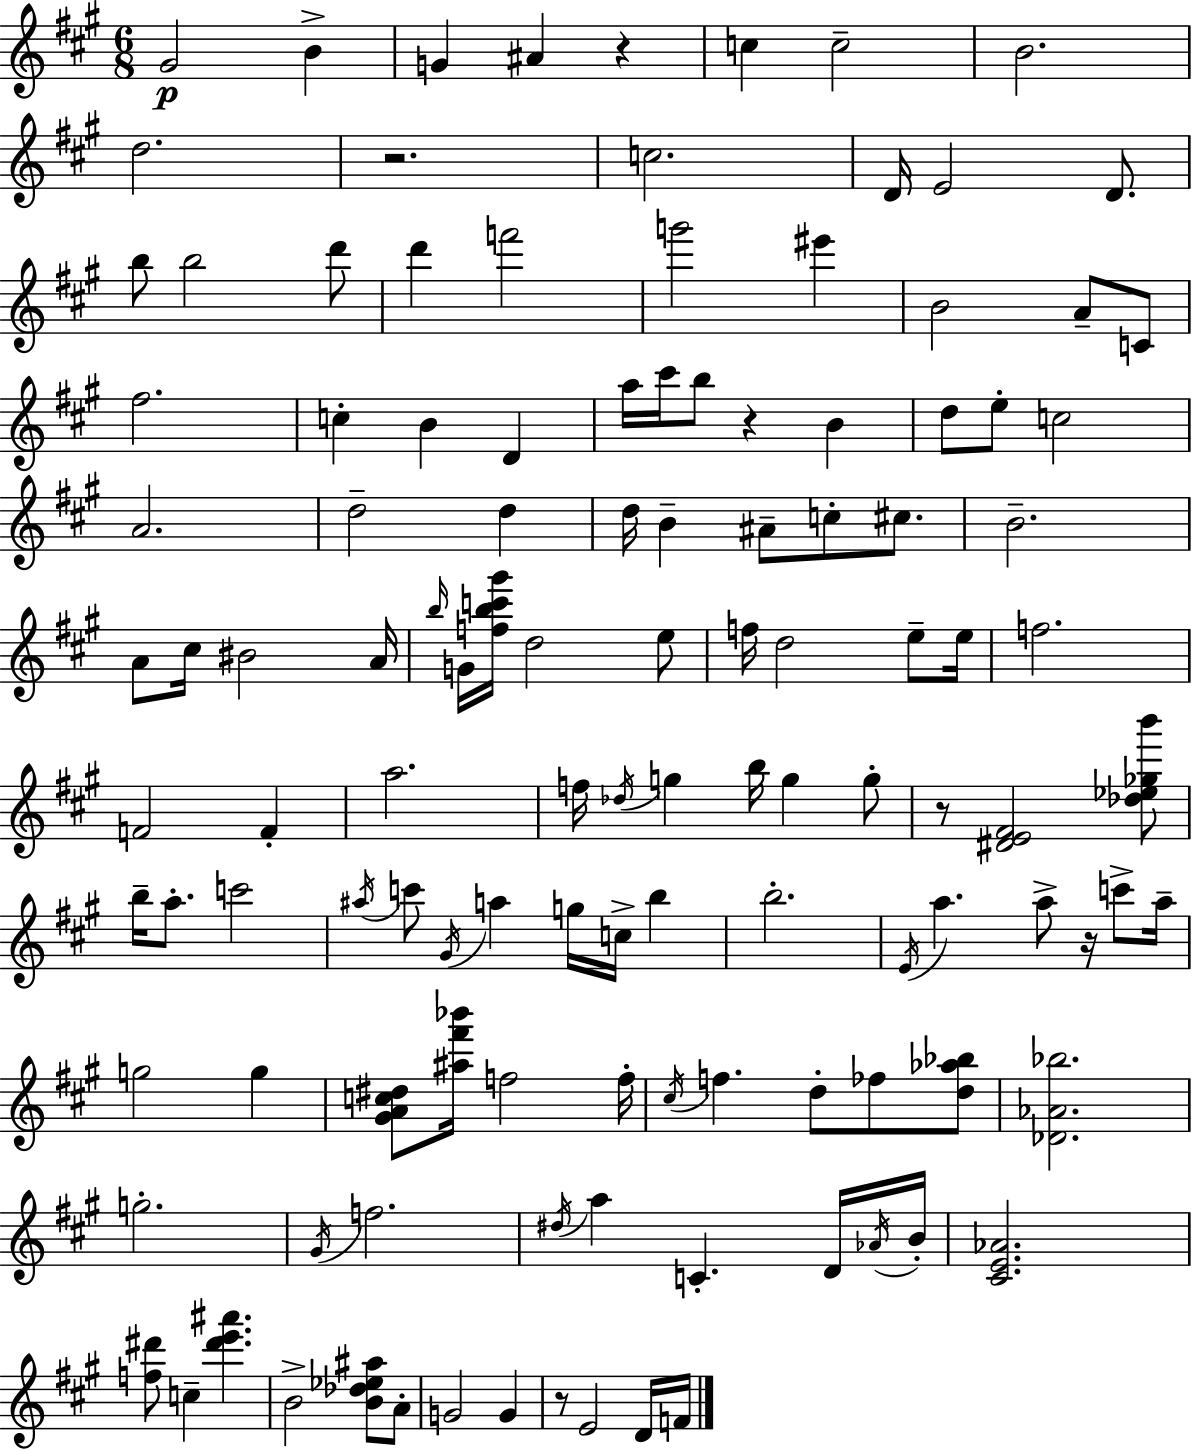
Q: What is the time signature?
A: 6/8